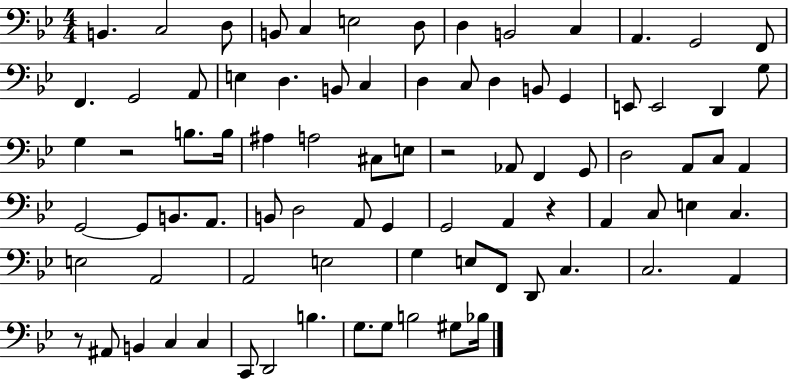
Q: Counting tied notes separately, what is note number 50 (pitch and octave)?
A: A2